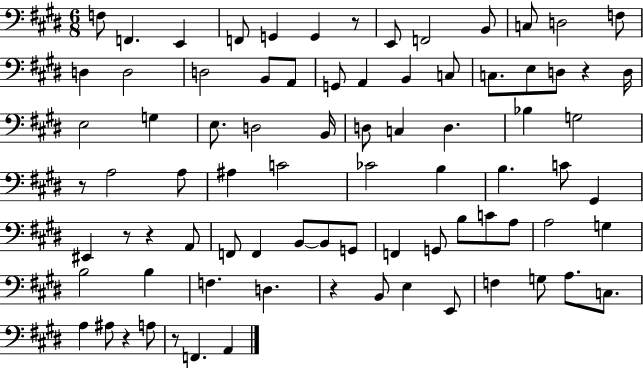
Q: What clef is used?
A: bass